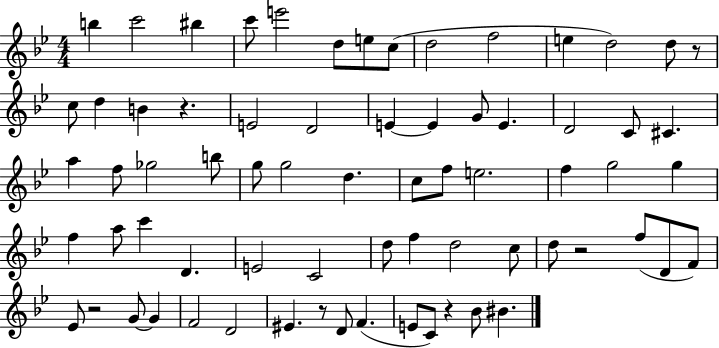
{
  \clef treble
  \numericTimeSignature
  \time 4/4
  \key bes \major
  b''4 c'''2 bis''4 | c'''8 e'''2 d''8 e''8 c''8( | d''2 f''2 | e''4 d''2) d''8 r8 | \break c''8 d''4 b'4 r4. | e'2 d'2 | e'4~ e'4 g'8 e'4. | d'2 c'8 cis'4. | \break a''4 f''8 ges''2 b''8 | g''8 g''2 d''4. | c''8 f''8 e''2. | f''4 g''2 g''4 | \break f''4 a''8 c'''4 d'4. | e'2 c'2 | d''8 f''4 d''2 c''8 | d''8 r2 f''8( d'8 f'8) | \break ees'8 r2 g'8~ g'4 | f'2 d'2 | eis'4. r8 d'8 f'4.( | e'8 c'8) r4 bes'8 bis'4. | \break \bar "|."
}